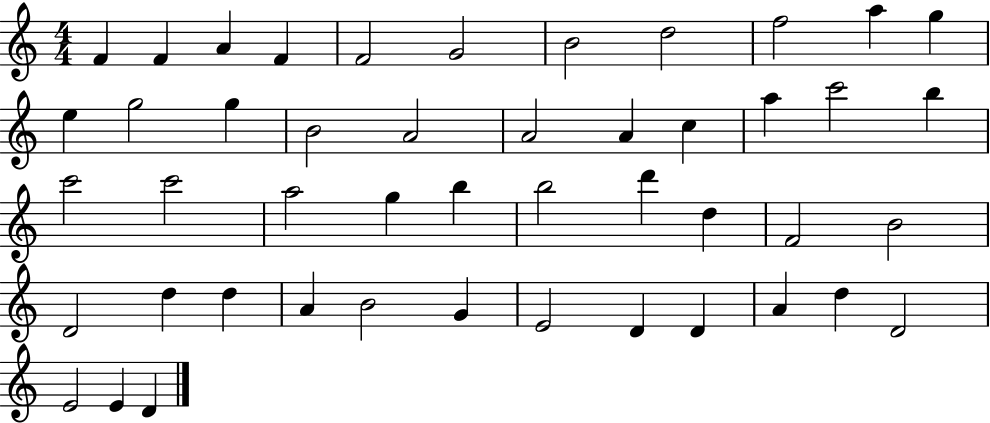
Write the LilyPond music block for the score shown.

{
  \clef treble
  \numericTimeSignature
  \time 4/4
  \key c \major
  f'4 f'4 a'4 f'4 | f'2 g'2 | b'2 d''2 | f''2 a''4 g''4 | \break e''4 g''2 g''4 | b'2 a'2 | a'2 a'4 c''4 | a''4 c'''2 b''4 | \break c'''2 c'''2 | a''2 g''4 b''4 | b''2 d'''4 d''4 | f'2 b'2 | \break d'2 d''4 d''4 | a'4 b'2 g'4 | e'2 d'4 d'4 | a'4 d''4 d'2 | \break e'2 e'4 d'4 | \bar "|."
}